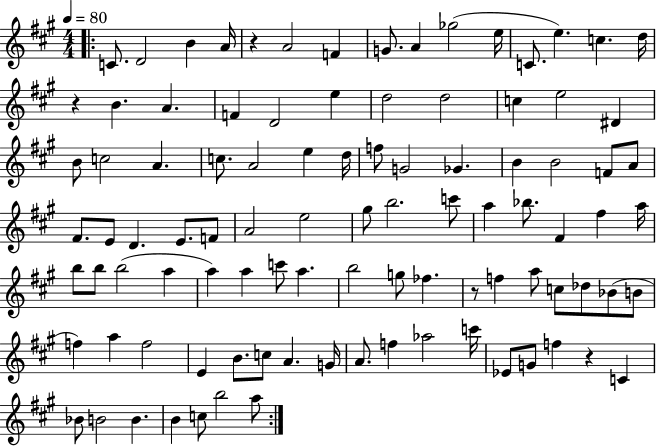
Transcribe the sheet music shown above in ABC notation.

X:1
T:
M:4/4
L:1/8
Q:1/4=80
K:A
|: =C3/2 D4 B2 A/2 | z2 A4 =F2 | =G3/2 A2 (_g4 e/2 | =C3/2 e3) =c3 d/2 |
z2 B3 A3 | =F2 D4 e2 | d4 d4 | =c2 e4 ^D2 |
B =c4 A3 | =c3/2 A4 e2 d/2 | =f =G4 _G3 | B2 B4 =F A |
F3/2 E D3 E3/2 =F | A4 e4 | g b6 =c' | a2 _b3/2 F2 f2 a/2 |
b b (b4 a2 | a2) a2 =c' a3 | b4 =g _f3 | z =f2 a =c _d (_B =B |
=f2) a2 =f4 | E2 B3/2 =c A3 =G/2 | A3/2 =f2 _a4 =c'/2 | _E =G =f2 z2 =C2 |
_B =B4 =B3 | B2 =c b4 a :|